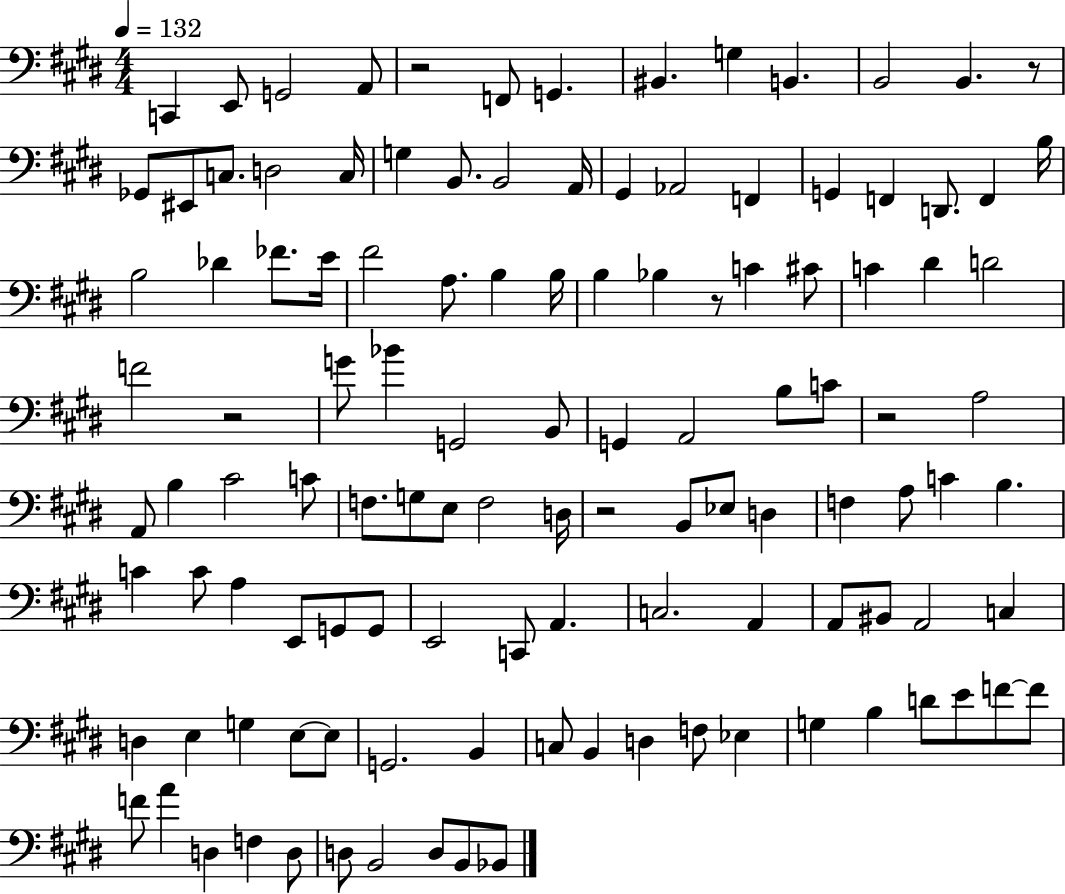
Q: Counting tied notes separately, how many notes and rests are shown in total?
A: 118